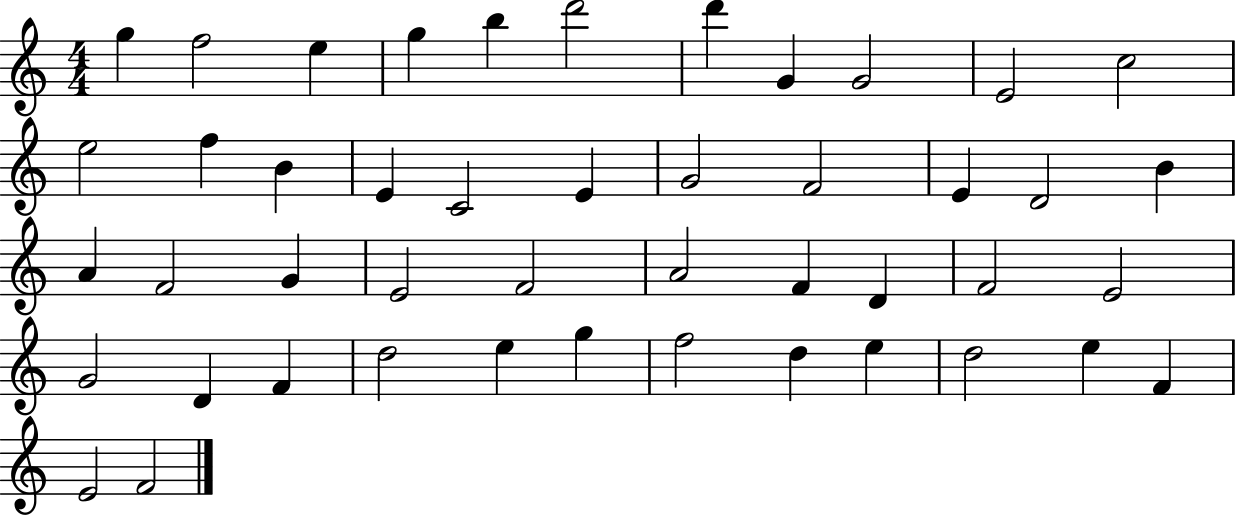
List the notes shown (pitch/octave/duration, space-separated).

G5/q F5/h E5/q G5/q B5/q D6/h D6/q G4/q G4/h E4/h C5/h E5/h F5/q B4/q E4/q C4/h E4/q G4/h F4/h E4/q D4/h B4/q A4/q F4/h G4/q E4/h F4/h A4/h F4/q D4/q F4/h E4/h G4/h D4/q F4/q D5/h E5/q G5/q F5/h D5/q E5/q D5/h E5/q F4/q E4/h F4/h